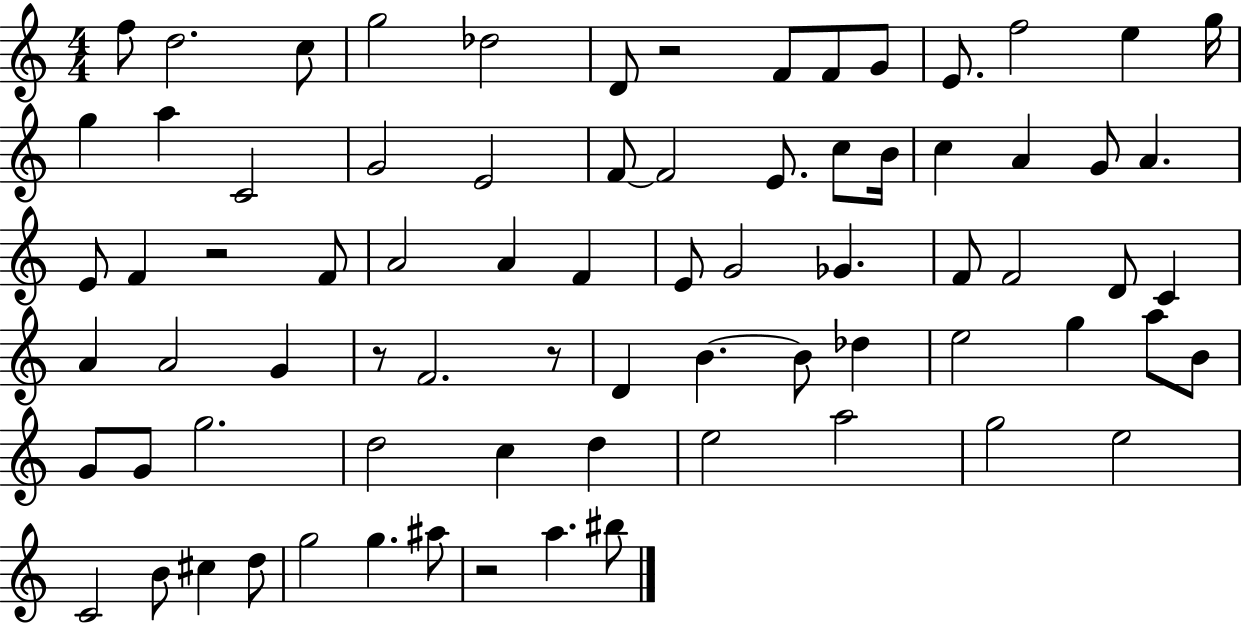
F5/e D5/h. C5/e G5/h Db5/h D4/e R/h F4/e F4/e G4/e E4/e. F5/h E5/q G5/s G5/q A5/q C4/h G4/h E4/h F4/e F4/h E4/e. C5/e B4/s C5/q A4/q G4/e A4/q. E4/e F4/q R/h F4/e A4/h A4/q F4/q E4/e G4/h Gb4/q. F4/e F4/h D4/e C4/q A4/q A4/h G4/q R/e F4/h. R/e D4/q B4/q. B4/e Db5/q E5/h G5/q A5/e B4/e G4/e G4/e G5/h. D5/h C5/q D5/q E5/h A5/h G5/h E5/h C4/h B4/e C#5/q D5/e G5/h G5/q. A#5/e R/h A5/q. B#5/e